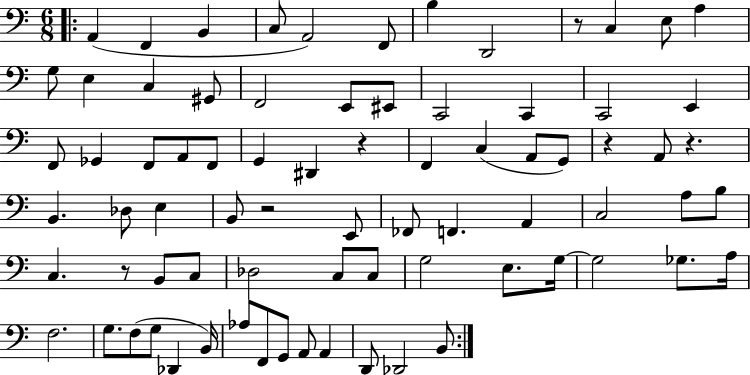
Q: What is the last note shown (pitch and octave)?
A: B2